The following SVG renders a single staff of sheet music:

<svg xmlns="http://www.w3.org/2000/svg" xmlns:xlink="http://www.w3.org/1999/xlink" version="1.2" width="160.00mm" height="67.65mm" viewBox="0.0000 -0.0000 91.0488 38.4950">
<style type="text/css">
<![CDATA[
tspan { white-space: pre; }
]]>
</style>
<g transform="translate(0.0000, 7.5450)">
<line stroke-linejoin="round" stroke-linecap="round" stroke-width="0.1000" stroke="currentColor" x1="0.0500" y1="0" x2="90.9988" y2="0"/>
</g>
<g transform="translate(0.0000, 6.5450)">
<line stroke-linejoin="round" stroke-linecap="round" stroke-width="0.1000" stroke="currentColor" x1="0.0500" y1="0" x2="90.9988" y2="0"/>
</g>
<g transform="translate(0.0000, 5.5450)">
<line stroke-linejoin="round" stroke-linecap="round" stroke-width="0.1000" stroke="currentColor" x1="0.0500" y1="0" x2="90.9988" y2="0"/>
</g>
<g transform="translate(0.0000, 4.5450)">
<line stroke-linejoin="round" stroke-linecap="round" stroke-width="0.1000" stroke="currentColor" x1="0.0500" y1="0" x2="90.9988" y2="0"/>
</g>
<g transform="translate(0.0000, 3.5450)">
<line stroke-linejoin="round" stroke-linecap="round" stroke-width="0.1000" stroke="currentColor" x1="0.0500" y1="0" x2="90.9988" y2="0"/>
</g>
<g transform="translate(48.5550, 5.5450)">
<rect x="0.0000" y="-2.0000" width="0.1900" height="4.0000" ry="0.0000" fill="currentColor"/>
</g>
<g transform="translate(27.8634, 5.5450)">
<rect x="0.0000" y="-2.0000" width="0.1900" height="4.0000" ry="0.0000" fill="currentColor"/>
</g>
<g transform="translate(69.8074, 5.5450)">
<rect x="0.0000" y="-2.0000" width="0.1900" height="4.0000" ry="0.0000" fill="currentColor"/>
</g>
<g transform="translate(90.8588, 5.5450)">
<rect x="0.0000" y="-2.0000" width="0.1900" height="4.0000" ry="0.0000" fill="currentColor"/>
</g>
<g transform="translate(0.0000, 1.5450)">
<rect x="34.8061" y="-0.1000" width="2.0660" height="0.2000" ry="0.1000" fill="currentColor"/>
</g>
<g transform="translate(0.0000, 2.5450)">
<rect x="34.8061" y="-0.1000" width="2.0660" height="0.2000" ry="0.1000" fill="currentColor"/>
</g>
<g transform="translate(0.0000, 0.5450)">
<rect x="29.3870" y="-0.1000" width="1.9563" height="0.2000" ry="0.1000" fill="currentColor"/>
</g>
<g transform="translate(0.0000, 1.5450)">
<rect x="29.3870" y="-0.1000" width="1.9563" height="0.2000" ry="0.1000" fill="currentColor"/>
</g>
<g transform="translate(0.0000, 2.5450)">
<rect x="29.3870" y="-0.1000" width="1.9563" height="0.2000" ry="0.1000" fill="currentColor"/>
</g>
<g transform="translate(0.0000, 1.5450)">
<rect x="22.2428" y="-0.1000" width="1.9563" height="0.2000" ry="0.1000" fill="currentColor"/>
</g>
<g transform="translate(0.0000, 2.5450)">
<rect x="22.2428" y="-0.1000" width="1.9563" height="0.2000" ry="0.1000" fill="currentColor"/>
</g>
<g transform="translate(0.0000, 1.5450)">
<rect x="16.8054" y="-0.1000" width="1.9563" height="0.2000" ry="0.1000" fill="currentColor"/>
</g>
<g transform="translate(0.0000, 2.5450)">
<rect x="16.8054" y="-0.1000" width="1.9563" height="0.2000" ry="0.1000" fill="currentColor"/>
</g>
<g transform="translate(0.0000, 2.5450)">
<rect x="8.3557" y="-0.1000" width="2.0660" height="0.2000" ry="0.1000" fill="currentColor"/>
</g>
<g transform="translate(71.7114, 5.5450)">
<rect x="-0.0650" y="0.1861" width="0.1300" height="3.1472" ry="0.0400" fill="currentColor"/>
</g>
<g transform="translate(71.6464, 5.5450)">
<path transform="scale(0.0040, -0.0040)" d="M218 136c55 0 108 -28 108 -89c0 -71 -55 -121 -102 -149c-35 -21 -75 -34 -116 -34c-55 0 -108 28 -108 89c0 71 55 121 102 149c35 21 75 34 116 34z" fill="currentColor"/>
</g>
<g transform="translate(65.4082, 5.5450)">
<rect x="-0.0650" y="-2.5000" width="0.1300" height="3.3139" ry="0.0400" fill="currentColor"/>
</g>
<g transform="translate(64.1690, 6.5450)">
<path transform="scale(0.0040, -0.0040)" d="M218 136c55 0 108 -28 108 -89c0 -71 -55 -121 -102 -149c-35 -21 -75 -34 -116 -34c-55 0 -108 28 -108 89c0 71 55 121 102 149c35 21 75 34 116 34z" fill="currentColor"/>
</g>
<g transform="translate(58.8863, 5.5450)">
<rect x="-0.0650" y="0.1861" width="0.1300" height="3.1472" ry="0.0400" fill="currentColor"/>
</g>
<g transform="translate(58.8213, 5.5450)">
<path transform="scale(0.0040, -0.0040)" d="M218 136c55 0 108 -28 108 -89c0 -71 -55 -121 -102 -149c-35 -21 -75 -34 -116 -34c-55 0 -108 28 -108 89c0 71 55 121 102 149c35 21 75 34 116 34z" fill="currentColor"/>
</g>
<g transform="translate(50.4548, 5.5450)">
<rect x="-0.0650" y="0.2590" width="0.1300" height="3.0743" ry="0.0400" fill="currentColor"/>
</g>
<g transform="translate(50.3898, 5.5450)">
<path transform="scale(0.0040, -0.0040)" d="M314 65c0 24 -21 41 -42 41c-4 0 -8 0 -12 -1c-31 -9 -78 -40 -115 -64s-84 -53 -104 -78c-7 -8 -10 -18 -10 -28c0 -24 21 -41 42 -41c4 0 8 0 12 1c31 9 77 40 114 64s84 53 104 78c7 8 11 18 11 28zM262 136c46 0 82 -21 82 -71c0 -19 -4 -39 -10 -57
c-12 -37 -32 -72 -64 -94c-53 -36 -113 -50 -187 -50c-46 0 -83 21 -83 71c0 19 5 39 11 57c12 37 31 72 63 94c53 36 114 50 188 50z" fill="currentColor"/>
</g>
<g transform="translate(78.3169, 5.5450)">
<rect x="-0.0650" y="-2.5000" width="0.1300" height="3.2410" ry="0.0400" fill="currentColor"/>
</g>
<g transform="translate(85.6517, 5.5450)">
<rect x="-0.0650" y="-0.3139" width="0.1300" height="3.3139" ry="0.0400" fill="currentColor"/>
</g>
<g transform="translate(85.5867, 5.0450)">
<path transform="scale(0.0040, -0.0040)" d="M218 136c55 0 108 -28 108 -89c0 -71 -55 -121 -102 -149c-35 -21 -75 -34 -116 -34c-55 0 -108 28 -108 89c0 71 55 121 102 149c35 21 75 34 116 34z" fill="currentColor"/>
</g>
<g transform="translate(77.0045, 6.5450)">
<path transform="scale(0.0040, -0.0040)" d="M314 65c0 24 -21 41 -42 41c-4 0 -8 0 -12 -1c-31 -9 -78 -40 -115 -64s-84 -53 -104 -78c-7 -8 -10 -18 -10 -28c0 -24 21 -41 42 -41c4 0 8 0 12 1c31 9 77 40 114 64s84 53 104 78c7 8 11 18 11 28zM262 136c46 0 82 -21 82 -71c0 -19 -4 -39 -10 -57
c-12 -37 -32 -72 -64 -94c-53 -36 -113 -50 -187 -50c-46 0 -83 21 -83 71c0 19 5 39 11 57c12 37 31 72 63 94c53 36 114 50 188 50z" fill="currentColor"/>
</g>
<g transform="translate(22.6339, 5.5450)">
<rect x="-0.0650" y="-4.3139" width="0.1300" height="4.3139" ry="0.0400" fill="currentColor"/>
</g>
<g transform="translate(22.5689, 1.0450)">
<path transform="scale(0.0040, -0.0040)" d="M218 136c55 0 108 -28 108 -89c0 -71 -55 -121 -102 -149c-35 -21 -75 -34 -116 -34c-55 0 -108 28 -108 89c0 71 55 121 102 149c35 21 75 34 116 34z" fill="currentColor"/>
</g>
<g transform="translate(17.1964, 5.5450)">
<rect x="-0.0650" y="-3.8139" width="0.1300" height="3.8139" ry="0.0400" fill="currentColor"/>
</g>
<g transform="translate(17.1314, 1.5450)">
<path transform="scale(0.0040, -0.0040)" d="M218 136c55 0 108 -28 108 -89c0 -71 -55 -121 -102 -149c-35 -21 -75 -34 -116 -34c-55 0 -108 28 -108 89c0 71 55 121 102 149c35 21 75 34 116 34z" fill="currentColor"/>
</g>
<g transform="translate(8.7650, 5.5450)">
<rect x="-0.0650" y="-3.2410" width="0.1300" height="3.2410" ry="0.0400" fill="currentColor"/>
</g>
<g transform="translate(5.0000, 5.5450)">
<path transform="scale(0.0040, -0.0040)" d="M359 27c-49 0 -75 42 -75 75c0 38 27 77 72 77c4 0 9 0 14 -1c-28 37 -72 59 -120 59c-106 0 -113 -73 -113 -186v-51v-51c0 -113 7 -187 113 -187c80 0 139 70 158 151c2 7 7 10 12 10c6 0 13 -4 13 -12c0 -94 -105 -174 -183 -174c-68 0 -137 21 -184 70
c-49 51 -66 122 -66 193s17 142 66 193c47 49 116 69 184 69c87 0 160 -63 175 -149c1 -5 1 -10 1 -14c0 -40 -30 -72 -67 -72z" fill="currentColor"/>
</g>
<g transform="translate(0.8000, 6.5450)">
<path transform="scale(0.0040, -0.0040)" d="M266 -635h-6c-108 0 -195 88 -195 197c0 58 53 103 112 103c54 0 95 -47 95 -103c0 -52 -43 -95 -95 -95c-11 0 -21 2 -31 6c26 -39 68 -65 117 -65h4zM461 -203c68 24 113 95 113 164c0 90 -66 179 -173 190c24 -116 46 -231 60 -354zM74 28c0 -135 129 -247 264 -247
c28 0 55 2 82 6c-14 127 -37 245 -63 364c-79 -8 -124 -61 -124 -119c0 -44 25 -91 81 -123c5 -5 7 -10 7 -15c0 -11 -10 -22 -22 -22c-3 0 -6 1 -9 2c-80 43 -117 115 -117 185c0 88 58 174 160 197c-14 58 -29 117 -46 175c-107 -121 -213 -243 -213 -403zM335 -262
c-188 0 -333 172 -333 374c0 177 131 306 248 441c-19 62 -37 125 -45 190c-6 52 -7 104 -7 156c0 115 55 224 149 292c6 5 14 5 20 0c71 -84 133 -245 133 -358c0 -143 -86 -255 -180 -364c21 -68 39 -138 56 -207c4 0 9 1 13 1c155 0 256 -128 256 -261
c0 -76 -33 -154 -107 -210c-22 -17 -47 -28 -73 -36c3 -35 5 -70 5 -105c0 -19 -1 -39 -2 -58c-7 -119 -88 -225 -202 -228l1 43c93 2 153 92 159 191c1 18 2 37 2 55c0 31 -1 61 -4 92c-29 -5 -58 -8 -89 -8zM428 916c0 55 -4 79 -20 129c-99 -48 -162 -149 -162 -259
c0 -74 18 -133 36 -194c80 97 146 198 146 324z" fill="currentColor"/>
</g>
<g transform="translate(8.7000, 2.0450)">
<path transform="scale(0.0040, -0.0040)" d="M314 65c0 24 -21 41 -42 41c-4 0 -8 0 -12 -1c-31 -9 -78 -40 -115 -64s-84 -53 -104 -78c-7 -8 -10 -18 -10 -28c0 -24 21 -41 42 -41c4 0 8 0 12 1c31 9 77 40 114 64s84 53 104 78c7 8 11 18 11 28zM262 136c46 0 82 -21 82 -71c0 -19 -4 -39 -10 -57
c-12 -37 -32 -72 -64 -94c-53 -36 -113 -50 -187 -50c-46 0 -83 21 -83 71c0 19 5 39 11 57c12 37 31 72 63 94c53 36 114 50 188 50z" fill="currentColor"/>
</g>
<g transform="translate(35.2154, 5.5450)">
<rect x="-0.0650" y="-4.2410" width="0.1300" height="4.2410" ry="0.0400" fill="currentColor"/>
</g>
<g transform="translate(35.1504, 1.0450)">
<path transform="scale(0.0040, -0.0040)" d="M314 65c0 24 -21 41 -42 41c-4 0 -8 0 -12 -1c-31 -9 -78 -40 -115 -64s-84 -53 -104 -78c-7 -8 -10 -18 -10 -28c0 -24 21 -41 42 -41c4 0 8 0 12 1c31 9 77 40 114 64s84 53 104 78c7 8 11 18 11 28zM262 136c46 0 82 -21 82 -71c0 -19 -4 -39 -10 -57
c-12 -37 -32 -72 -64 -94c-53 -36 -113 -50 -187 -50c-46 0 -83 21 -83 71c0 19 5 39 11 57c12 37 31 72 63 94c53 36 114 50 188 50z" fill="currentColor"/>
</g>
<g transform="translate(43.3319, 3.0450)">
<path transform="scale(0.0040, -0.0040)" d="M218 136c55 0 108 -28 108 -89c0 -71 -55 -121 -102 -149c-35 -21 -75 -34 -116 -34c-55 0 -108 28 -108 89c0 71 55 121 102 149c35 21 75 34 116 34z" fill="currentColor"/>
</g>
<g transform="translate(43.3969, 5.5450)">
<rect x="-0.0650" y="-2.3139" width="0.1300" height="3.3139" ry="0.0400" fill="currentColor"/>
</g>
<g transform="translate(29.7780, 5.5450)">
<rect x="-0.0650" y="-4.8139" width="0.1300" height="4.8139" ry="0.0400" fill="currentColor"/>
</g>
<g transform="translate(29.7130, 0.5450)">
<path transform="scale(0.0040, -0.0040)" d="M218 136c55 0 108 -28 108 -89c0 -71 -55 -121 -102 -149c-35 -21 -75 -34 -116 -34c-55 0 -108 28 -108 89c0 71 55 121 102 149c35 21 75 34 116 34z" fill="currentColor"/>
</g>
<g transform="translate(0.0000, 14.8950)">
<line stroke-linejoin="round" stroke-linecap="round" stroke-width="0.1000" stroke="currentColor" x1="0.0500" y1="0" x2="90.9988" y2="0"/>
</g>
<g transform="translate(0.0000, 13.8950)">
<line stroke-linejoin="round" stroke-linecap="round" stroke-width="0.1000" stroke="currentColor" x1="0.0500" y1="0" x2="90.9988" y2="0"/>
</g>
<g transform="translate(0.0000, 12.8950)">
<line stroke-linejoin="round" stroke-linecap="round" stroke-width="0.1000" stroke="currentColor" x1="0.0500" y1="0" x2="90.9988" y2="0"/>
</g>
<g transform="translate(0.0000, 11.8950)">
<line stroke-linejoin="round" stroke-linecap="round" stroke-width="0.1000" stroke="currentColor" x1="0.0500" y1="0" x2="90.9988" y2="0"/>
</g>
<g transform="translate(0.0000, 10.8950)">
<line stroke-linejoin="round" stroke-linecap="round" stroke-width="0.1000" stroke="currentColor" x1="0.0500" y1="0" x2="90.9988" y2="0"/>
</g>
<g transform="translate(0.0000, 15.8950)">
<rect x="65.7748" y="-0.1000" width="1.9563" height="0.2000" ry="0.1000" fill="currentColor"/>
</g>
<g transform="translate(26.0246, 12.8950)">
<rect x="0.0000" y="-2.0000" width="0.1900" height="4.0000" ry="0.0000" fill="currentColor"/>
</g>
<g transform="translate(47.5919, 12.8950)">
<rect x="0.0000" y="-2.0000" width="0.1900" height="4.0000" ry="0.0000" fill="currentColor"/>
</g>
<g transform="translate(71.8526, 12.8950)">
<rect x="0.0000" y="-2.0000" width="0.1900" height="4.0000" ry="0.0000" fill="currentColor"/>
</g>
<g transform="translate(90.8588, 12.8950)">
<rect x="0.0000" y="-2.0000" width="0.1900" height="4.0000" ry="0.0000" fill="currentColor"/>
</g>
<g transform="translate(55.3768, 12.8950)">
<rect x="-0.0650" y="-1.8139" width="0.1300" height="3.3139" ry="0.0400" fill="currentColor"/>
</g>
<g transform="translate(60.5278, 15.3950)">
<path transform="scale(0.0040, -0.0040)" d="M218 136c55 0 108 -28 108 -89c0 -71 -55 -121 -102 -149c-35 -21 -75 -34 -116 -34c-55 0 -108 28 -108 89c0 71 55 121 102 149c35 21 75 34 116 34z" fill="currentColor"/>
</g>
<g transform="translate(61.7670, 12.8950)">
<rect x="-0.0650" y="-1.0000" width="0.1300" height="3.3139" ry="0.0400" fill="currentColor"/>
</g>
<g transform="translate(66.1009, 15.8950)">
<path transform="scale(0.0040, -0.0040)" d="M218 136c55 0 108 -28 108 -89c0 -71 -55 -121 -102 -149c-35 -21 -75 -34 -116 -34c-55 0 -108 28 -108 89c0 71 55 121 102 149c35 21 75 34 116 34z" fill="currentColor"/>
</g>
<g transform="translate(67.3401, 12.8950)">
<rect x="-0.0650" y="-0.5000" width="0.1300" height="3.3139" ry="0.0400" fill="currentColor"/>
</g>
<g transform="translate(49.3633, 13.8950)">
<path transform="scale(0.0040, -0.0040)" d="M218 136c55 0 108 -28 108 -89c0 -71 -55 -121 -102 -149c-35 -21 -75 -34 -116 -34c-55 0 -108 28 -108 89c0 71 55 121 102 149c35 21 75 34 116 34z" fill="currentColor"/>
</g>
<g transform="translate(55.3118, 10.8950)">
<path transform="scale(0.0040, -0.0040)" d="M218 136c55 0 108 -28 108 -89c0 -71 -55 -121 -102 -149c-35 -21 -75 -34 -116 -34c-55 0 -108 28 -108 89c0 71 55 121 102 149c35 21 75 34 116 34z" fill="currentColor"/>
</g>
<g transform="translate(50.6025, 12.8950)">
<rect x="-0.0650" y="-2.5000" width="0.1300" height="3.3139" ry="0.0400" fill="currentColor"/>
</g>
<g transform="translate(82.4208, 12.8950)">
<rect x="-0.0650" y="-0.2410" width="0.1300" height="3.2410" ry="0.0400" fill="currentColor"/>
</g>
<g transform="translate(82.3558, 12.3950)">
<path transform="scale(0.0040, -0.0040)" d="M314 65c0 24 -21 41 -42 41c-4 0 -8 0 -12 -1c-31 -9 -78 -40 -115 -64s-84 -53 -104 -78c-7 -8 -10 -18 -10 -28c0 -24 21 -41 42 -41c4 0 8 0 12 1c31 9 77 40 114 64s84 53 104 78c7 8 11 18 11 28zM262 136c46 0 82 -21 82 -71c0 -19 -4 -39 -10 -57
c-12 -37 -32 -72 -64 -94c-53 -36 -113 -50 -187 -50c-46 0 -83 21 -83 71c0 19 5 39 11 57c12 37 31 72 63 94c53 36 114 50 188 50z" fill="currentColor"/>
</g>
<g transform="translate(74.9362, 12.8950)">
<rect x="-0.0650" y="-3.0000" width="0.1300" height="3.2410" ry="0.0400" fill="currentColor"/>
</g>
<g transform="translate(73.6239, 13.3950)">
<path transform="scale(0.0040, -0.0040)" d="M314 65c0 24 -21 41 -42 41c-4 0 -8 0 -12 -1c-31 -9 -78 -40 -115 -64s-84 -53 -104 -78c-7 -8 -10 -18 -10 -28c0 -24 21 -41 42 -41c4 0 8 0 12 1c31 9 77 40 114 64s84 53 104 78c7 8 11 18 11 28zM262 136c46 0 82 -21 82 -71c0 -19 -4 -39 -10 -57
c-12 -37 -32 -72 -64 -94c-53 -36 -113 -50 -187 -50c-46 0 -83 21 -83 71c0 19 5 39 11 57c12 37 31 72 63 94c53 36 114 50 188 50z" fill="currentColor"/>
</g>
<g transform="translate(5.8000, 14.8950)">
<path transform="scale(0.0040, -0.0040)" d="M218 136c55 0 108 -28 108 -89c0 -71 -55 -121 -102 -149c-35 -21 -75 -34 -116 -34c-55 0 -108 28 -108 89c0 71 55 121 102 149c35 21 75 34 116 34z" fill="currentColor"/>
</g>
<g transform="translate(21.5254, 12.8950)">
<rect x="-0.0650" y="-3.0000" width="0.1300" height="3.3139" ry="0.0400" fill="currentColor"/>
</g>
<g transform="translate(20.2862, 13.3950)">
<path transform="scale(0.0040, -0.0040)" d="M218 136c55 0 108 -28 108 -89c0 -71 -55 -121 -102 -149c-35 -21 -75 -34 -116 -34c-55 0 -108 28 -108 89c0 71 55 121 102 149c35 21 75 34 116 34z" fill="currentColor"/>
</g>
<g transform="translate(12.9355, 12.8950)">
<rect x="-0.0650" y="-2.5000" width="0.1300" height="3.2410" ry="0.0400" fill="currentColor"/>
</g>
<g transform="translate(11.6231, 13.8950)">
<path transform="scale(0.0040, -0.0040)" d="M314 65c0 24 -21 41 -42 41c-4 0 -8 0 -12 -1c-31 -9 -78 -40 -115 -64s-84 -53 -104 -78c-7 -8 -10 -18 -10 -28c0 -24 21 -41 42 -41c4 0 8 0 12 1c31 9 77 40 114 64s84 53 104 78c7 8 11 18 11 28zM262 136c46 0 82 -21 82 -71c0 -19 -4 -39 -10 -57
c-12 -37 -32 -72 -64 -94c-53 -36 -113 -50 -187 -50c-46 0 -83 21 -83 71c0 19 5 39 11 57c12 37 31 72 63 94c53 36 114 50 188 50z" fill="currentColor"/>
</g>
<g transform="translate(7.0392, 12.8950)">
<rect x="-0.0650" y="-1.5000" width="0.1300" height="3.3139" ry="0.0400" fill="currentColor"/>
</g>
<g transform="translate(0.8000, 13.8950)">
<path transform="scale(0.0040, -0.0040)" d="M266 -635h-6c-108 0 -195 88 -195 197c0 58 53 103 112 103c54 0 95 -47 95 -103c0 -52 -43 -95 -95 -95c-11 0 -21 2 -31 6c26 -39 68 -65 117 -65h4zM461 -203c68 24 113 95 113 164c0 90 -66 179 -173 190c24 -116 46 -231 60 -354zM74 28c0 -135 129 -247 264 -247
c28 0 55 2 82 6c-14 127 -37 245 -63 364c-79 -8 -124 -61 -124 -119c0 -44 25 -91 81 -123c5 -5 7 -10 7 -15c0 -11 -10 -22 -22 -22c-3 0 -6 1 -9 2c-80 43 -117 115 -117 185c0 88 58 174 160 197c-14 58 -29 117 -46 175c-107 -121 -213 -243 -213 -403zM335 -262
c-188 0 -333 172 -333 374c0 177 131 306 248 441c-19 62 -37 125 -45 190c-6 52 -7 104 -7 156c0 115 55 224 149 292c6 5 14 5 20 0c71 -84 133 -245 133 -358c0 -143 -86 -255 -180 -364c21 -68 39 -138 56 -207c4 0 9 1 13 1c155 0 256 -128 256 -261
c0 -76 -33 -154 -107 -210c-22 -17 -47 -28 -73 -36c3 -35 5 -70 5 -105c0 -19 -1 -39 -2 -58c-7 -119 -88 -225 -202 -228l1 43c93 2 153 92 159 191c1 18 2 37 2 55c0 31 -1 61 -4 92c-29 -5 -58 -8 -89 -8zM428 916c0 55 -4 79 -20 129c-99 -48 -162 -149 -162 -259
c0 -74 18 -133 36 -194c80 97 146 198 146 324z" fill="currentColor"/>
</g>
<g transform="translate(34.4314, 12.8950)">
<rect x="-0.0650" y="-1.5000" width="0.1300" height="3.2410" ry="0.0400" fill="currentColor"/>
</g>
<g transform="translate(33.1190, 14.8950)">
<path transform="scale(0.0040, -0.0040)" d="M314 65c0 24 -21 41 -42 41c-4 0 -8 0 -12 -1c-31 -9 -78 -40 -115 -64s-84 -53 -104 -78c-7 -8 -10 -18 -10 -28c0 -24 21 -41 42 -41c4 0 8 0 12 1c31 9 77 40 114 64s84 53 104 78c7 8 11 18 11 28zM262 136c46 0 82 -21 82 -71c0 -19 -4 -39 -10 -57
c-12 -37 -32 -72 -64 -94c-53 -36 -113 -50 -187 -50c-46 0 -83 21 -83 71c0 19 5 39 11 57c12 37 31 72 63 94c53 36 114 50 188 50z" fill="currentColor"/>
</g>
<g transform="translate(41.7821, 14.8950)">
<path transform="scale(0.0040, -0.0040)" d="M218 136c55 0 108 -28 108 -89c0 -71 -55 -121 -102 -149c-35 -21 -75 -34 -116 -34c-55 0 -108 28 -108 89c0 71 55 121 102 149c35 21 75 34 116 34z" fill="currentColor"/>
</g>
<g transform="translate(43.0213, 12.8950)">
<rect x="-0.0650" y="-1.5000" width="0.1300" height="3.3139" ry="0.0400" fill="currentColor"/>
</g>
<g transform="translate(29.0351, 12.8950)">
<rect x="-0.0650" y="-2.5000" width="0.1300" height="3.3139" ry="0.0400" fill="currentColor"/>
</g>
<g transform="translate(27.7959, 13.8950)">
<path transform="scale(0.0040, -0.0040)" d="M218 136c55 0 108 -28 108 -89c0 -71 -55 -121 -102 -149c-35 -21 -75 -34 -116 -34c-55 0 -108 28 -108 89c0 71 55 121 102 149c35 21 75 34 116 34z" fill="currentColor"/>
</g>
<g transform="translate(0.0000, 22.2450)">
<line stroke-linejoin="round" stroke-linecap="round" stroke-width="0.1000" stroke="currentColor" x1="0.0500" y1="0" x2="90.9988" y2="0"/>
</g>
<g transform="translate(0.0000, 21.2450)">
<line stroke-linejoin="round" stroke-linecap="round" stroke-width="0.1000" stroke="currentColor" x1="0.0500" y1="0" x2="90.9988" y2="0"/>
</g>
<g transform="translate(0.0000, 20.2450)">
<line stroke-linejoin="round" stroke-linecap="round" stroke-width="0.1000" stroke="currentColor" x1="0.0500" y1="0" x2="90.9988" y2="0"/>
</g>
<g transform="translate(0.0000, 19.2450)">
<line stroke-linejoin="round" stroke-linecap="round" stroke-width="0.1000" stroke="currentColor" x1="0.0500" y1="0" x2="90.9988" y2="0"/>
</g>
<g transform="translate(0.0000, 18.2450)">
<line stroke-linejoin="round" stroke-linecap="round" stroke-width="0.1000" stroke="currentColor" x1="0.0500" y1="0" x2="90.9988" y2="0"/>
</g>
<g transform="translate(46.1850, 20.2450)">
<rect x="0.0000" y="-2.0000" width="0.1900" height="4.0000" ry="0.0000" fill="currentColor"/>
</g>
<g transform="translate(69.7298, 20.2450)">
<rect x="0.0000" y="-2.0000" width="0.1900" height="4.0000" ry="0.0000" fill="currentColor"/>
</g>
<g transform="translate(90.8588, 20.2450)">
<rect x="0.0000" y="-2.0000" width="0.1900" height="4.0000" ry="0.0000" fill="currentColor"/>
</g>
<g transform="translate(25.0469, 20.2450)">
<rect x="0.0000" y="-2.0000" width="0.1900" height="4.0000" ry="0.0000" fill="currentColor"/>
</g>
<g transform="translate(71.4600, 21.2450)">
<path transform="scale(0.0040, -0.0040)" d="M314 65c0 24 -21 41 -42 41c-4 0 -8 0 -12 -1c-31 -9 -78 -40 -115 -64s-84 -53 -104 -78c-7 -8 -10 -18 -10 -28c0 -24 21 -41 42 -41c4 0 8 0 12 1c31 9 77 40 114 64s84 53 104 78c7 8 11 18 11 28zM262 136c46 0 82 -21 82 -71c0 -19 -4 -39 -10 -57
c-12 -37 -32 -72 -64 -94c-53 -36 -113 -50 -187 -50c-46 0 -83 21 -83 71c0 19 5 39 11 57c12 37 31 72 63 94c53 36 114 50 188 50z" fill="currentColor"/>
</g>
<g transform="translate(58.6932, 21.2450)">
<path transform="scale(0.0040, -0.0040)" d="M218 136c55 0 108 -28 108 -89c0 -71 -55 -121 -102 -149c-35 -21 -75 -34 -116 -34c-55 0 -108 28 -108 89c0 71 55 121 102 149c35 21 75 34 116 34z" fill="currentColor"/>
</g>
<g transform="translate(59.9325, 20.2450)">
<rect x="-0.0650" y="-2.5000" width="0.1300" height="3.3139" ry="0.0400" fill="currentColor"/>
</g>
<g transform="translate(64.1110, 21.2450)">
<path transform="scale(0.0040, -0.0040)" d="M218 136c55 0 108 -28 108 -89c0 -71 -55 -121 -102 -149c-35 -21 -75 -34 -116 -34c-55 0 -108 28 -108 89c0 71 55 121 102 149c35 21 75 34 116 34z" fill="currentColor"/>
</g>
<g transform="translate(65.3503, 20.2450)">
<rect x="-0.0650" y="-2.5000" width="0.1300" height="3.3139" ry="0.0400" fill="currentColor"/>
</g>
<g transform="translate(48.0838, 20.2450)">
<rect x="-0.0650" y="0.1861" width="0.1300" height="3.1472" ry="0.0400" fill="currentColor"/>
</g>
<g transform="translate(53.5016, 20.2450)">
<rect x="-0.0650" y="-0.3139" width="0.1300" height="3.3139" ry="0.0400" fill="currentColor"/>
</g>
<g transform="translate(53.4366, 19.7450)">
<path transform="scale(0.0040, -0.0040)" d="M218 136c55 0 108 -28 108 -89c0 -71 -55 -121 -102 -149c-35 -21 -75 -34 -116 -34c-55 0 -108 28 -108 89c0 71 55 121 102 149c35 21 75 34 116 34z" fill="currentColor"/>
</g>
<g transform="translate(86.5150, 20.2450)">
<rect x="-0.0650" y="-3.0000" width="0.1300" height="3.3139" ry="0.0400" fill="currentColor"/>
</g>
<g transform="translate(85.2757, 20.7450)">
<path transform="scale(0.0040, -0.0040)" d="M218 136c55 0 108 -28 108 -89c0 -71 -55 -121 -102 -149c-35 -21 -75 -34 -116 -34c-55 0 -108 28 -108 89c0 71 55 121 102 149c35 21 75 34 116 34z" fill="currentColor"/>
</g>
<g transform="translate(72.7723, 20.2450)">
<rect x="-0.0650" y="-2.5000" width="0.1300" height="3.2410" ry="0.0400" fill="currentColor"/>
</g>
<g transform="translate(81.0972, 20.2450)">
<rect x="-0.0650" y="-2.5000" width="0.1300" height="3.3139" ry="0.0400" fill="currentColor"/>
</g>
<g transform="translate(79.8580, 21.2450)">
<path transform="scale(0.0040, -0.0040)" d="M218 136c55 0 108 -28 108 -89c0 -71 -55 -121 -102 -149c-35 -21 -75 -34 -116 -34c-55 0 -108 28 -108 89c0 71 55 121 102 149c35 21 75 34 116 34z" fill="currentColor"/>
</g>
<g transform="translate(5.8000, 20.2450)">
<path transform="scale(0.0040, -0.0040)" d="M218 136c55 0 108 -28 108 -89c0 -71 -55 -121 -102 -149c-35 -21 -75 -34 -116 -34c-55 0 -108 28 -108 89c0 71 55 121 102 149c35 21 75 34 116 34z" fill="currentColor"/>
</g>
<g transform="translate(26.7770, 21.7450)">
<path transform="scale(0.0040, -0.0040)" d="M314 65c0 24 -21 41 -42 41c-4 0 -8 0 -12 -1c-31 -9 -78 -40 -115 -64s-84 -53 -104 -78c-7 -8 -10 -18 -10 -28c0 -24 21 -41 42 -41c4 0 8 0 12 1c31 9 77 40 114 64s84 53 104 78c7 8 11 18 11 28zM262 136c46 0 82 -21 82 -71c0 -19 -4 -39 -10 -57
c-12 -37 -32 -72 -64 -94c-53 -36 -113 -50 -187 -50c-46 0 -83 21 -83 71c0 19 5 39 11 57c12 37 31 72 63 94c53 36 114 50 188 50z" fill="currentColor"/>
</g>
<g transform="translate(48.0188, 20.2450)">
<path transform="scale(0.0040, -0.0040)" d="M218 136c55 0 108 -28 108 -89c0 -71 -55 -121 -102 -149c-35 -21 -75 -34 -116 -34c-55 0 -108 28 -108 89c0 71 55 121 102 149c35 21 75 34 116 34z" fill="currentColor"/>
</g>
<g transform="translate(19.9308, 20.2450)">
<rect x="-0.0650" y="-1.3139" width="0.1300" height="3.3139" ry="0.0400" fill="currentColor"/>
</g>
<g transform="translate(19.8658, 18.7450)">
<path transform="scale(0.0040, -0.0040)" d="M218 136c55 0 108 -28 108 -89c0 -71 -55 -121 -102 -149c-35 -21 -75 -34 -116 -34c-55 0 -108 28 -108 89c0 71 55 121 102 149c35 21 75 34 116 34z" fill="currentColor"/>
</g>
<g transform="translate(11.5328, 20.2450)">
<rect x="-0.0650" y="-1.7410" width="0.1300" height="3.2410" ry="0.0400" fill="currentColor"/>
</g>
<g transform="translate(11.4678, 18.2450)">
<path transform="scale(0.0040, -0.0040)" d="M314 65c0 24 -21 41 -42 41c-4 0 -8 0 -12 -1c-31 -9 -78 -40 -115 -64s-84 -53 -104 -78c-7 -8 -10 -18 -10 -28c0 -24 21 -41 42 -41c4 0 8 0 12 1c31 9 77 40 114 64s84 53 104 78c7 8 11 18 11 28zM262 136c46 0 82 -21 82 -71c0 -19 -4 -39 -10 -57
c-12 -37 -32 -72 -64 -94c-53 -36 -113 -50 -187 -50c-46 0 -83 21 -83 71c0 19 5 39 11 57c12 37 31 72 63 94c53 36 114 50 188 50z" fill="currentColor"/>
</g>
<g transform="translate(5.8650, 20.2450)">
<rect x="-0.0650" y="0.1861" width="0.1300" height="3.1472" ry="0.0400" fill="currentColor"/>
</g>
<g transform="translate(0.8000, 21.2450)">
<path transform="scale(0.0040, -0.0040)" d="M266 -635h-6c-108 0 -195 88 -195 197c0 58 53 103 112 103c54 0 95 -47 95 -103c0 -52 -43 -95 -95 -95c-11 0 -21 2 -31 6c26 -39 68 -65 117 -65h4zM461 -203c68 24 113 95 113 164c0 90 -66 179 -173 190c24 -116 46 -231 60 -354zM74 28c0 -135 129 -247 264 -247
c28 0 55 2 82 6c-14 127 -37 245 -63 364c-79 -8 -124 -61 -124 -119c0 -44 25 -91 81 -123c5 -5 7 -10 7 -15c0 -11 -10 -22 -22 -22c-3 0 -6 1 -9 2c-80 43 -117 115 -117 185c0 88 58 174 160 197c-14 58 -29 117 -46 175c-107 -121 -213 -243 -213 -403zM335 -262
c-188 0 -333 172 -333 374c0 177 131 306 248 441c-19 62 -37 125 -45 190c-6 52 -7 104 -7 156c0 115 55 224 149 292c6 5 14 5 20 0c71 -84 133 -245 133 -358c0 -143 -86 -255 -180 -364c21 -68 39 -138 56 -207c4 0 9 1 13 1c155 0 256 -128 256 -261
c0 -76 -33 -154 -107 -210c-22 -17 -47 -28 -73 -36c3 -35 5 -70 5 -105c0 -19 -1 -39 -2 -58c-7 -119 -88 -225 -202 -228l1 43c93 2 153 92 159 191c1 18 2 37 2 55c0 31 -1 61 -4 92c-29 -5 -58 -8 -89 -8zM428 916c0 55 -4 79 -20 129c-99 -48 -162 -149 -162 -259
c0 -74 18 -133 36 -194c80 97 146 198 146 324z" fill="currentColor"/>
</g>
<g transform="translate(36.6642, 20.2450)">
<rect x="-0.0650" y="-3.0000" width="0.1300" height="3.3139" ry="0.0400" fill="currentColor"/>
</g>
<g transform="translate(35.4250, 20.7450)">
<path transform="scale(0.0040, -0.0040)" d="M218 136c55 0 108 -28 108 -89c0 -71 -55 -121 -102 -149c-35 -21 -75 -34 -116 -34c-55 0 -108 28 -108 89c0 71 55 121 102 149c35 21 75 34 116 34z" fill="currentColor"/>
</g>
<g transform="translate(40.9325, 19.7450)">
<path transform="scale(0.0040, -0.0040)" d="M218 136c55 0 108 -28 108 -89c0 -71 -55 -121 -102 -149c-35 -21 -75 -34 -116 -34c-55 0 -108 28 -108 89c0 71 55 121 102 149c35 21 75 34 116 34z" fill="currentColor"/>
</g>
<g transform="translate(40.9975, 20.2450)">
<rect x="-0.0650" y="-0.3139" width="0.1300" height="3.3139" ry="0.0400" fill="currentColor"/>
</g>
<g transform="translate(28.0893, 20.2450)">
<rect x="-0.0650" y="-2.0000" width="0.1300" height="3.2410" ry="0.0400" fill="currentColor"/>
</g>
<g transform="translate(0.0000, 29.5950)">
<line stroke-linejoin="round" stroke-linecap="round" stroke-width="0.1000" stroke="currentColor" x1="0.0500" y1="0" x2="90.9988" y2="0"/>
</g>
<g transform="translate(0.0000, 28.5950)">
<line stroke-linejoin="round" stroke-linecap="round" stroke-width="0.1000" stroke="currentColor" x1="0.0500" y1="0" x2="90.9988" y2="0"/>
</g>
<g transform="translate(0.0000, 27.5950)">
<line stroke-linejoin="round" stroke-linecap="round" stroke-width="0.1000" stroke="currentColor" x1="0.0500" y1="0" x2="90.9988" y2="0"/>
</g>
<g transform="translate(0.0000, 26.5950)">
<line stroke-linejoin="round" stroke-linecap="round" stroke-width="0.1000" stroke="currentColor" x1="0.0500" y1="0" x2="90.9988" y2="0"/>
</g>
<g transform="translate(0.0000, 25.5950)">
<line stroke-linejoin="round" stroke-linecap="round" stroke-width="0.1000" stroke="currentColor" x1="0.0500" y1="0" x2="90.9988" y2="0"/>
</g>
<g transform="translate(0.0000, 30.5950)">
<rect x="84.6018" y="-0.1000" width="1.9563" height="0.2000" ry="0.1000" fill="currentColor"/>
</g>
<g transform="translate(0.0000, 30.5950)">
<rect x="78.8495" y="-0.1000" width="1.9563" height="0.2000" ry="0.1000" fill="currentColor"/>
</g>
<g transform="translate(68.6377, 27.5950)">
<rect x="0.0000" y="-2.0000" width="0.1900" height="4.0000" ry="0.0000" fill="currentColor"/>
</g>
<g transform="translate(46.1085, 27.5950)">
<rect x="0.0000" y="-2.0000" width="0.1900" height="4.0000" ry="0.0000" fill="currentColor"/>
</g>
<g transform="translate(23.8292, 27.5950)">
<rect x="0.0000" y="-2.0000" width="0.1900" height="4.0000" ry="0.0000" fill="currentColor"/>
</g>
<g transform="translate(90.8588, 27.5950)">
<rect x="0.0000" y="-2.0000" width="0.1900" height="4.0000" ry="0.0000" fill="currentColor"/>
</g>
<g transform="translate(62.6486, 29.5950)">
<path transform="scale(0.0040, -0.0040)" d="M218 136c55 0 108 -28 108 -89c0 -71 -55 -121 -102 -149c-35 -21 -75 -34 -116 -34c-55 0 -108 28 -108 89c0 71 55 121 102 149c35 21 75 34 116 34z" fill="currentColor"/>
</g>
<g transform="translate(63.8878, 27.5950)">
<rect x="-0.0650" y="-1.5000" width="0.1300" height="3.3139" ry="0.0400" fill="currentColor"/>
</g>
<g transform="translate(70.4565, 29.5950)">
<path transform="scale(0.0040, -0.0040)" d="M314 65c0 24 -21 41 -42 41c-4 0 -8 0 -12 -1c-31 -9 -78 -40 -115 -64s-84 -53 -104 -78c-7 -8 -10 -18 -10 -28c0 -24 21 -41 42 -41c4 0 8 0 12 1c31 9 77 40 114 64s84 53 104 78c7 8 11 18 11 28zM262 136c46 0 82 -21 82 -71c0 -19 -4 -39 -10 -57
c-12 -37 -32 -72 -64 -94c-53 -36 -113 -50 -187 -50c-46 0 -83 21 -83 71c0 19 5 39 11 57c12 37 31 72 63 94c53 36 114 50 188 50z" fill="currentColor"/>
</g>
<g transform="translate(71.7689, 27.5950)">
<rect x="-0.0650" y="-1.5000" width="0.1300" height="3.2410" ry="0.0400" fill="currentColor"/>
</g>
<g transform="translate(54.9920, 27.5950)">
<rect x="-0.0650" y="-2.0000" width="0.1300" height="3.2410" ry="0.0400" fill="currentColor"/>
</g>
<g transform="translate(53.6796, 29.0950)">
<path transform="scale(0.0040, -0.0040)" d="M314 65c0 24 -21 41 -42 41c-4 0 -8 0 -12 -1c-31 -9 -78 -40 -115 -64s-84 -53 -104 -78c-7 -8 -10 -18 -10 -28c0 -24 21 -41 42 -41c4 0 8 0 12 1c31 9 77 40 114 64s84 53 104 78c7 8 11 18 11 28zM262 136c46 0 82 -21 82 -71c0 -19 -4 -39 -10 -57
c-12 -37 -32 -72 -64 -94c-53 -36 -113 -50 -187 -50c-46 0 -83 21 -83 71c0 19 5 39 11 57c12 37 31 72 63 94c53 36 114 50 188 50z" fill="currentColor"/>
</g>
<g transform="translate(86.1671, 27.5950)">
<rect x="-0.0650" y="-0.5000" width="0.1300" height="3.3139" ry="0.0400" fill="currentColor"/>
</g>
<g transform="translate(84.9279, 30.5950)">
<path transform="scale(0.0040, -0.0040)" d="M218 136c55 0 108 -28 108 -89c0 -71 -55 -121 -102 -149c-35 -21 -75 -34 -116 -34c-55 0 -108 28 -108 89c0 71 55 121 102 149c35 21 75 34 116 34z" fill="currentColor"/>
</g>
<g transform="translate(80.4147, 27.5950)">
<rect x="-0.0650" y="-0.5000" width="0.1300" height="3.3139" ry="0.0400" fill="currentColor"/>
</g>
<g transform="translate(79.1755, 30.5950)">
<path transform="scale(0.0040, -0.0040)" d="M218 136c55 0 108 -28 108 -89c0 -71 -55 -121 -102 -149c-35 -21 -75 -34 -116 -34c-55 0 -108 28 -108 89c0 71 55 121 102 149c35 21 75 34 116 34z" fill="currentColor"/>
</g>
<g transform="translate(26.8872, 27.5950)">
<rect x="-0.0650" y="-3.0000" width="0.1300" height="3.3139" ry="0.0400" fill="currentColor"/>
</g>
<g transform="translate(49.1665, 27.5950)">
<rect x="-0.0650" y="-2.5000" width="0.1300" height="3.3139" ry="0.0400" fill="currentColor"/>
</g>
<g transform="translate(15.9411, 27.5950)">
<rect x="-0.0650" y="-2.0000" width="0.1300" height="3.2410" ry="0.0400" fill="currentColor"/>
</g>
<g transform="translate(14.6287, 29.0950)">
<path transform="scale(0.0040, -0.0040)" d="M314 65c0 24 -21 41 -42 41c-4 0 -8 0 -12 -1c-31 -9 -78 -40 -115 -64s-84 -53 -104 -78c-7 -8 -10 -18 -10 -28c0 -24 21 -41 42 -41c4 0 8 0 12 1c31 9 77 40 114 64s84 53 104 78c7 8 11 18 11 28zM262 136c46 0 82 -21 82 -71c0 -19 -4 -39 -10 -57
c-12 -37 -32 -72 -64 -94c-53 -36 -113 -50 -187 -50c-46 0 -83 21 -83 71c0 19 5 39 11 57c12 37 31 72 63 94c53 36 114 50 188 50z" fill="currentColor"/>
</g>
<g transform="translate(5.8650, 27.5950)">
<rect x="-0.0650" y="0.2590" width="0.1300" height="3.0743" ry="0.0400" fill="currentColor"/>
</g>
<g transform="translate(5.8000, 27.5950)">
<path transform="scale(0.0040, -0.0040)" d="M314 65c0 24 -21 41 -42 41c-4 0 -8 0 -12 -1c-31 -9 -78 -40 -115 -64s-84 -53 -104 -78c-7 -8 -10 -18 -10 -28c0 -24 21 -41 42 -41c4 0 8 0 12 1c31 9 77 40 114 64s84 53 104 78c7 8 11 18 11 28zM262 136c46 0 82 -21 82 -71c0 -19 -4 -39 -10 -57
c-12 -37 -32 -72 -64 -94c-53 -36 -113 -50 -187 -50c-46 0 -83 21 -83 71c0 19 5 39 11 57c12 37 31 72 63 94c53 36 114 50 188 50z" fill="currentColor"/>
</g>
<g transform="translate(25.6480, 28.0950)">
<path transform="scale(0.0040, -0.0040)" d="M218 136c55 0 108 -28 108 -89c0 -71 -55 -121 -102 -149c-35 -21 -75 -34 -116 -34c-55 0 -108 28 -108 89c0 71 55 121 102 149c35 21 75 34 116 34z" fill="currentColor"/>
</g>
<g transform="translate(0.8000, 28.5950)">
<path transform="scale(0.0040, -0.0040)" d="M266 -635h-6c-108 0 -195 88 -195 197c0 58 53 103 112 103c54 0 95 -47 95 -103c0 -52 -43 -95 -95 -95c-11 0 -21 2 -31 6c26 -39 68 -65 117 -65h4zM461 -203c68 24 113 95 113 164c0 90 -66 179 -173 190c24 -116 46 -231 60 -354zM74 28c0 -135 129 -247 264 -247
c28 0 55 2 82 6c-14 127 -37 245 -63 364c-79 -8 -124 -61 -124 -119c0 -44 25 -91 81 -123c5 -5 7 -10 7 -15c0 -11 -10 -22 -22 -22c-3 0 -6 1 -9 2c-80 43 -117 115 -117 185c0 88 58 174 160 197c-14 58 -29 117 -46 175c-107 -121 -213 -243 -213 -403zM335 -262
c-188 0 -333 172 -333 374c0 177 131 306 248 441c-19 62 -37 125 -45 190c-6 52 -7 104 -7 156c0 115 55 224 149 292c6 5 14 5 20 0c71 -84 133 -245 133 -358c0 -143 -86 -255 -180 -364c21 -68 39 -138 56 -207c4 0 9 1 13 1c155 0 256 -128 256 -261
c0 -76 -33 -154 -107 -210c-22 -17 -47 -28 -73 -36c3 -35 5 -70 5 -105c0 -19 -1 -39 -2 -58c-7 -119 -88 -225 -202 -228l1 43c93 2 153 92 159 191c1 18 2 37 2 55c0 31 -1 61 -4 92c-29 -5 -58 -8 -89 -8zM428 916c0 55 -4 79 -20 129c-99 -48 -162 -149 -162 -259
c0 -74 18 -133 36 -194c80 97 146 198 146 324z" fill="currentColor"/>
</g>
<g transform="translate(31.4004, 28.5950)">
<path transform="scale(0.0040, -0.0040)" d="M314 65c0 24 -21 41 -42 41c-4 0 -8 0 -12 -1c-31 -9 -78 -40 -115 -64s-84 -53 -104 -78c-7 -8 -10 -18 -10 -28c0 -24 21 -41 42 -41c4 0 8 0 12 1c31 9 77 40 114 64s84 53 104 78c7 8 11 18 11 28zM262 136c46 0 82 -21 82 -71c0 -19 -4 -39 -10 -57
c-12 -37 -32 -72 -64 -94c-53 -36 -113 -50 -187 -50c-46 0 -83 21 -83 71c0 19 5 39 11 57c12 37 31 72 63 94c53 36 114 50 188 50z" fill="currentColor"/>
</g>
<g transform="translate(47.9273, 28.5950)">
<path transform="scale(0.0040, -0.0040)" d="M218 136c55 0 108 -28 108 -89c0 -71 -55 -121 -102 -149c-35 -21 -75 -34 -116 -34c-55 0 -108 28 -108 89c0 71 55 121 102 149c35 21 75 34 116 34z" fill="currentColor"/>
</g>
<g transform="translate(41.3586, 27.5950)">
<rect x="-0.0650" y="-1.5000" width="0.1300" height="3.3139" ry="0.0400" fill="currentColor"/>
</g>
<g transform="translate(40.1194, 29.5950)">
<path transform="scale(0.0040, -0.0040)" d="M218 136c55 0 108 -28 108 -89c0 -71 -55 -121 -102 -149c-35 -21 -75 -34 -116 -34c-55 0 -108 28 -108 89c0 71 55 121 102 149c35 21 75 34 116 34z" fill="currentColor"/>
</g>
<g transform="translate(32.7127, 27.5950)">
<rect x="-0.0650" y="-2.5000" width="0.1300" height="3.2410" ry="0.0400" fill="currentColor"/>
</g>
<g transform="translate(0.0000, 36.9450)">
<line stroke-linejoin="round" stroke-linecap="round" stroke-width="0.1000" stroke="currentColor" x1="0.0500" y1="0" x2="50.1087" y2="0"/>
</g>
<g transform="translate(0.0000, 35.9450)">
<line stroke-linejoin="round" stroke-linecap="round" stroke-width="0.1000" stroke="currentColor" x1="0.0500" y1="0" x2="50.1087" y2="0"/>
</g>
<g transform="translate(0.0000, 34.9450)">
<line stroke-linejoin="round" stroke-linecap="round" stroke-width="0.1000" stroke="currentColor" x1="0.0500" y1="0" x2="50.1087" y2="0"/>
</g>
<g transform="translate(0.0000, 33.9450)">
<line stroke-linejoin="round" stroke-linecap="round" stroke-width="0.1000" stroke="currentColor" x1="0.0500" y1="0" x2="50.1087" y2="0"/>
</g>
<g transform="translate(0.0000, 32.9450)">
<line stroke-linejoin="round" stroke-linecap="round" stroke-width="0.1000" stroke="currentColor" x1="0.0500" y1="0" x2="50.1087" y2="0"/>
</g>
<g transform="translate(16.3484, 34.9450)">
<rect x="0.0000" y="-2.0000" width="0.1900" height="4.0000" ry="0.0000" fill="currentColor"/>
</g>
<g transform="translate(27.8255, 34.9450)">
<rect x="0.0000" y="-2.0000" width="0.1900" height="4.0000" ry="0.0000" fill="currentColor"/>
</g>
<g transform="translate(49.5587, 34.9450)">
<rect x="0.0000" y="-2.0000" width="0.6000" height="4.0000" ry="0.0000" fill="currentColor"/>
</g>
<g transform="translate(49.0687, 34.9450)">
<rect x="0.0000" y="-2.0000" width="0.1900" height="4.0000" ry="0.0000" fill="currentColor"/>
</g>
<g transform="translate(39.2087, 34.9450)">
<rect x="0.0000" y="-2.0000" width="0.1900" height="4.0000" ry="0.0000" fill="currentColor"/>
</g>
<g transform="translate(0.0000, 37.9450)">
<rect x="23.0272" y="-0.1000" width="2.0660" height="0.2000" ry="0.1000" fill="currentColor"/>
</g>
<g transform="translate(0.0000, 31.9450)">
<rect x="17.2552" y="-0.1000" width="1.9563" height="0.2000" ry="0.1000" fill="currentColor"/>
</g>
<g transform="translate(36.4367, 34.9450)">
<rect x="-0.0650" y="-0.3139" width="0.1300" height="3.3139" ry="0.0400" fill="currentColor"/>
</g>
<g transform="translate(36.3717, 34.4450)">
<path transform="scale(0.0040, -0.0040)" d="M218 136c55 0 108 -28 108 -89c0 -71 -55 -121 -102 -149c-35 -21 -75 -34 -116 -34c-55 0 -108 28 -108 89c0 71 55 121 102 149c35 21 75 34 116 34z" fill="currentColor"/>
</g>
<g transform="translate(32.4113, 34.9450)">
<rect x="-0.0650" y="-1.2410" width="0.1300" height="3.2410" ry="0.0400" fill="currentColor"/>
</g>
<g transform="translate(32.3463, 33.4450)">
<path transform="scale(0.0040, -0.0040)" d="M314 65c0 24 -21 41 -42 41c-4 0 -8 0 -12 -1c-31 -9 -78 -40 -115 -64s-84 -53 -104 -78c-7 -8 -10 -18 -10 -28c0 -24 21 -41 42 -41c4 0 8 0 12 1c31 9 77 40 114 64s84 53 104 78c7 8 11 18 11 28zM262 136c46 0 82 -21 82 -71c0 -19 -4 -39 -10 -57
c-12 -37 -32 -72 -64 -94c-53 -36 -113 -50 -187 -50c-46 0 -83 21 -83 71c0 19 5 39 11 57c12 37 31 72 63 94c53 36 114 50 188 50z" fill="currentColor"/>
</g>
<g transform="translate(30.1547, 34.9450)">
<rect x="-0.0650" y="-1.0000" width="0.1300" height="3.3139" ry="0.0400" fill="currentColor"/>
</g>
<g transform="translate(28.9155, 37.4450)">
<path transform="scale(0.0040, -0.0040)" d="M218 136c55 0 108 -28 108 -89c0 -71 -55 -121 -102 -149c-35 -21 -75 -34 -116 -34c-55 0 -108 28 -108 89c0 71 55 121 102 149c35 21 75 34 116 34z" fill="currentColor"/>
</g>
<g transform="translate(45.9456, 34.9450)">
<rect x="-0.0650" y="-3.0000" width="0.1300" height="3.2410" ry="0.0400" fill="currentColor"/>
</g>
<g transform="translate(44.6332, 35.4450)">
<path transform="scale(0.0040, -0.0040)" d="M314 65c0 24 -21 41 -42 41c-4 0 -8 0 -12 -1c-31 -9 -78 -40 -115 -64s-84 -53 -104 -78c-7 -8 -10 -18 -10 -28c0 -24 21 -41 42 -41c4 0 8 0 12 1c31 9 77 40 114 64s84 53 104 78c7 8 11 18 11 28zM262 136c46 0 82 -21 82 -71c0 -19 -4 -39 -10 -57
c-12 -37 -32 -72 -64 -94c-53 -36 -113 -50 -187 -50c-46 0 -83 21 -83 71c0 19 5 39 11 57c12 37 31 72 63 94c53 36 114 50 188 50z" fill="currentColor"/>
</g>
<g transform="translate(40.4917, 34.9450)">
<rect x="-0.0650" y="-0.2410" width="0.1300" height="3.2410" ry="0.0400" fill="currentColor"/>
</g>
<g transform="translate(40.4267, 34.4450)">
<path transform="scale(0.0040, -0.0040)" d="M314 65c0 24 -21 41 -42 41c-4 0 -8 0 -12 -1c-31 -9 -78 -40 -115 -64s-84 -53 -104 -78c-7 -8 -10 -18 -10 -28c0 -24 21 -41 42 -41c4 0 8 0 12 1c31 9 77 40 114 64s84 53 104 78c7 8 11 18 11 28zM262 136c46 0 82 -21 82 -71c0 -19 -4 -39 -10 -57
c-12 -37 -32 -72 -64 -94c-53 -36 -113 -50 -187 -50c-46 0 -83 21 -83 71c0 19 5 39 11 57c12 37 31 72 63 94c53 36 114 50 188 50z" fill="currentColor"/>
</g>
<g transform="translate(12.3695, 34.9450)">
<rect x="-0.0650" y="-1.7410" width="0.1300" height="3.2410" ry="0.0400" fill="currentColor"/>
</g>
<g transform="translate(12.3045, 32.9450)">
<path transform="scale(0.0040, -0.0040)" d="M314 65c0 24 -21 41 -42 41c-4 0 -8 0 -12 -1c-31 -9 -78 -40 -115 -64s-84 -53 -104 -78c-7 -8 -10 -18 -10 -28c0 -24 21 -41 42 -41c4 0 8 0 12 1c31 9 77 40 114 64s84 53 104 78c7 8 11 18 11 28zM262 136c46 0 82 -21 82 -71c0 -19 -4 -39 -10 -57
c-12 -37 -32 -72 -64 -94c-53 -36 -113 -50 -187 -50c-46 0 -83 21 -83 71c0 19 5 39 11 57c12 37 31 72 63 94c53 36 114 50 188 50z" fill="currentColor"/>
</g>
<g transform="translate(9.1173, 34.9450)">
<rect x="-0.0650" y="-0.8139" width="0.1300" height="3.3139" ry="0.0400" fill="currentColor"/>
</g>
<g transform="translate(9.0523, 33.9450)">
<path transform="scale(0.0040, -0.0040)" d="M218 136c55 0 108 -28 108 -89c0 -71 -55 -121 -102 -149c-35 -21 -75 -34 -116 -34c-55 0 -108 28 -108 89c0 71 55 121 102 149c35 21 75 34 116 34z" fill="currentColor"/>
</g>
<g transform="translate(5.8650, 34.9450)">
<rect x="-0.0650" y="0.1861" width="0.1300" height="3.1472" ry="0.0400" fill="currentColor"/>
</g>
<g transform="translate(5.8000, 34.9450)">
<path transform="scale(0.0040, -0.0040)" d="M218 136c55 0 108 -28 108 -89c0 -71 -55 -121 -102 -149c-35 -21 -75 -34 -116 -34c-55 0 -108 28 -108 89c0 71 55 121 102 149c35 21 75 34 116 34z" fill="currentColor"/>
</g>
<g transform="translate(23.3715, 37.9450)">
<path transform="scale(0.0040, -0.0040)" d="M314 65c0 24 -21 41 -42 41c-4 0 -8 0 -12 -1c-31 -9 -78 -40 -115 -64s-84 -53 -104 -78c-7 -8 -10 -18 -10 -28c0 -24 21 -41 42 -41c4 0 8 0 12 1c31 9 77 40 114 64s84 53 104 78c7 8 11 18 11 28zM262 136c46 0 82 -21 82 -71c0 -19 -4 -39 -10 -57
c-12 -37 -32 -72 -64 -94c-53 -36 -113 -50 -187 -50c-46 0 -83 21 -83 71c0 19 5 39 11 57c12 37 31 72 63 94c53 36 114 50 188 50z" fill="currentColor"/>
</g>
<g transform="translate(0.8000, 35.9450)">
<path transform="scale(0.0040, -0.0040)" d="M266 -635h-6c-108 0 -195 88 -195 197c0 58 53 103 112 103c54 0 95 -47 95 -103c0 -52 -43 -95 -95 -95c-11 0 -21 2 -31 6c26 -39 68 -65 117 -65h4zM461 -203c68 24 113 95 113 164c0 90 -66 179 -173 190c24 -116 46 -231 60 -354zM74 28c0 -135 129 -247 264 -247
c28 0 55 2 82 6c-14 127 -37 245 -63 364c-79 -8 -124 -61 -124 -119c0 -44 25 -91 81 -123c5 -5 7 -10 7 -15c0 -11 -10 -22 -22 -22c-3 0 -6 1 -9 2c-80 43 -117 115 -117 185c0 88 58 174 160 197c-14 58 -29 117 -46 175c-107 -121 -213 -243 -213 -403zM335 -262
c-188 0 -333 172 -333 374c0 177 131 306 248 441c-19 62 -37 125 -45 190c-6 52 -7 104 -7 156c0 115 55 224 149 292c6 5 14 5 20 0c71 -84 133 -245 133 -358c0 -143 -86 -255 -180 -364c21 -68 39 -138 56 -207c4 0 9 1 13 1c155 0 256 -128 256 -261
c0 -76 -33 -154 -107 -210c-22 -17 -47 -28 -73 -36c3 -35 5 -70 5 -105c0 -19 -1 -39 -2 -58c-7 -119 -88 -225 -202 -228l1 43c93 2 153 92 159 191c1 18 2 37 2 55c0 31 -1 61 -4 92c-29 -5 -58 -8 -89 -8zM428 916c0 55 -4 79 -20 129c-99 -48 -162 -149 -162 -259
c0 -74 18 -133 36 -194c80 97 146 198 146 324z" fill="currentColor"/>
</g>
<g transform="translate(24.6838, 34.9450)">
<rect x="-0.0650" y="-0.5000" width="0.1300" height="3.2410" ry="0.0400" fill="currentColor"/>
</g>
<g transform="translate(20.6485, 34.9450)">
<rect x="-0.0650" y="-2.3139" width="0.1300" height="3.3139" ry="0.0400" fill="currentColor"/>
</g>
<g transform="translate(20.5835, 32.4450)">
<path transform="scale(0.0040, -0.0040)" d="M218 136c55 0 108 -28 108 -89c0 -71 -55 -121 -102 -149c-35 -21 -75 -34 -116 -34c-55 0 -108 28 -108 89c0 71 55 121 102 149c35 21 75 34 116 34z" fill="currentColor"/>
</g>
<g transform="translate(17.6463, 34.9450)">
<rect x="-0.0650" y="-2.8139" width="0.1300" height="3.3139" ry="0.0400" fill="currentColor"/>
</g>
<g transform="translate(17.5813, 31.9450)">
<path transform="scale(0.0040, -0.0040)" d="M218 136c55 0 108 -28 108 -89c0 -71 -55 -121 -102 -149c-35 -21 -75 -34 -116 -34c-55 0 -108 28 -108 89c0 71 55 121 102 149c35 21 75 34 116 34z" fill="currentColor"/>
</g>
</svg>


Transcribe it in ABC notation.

X:1
T:
M:C
L:1/8
K:C
b4 c'2 d'2 | e'2 d'4 g2 | B4 B2 G2 | B2 G4 c2 |
E2 G4 A2 | G2 E4 E2 | G2 f2 D2 C2 | A4 c4 |
B2 f4 e2 | F4 A2 c2 | B2 c2 G2 G2 | G4 G2 A2 |
B4 F4 | A2 G4 E2 | G2 F4 E2 | E4 C2 C2 |
B2 d2 f4 | a2 g2 C4 | D2 e4 c2 | c4 A4 |]